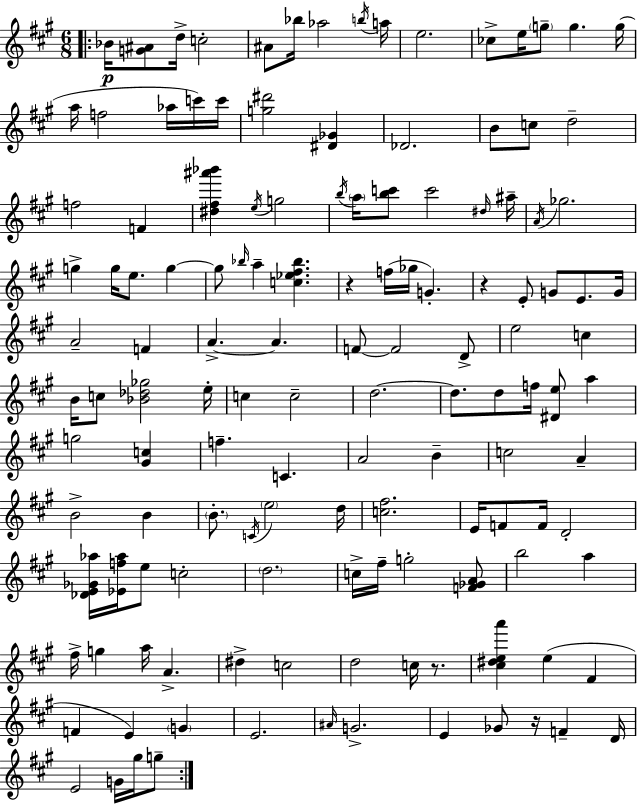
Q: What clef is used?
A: treble